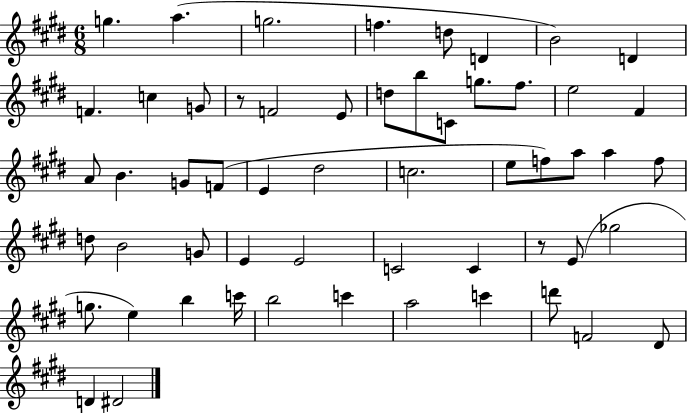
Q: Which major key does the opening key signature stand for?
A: E major